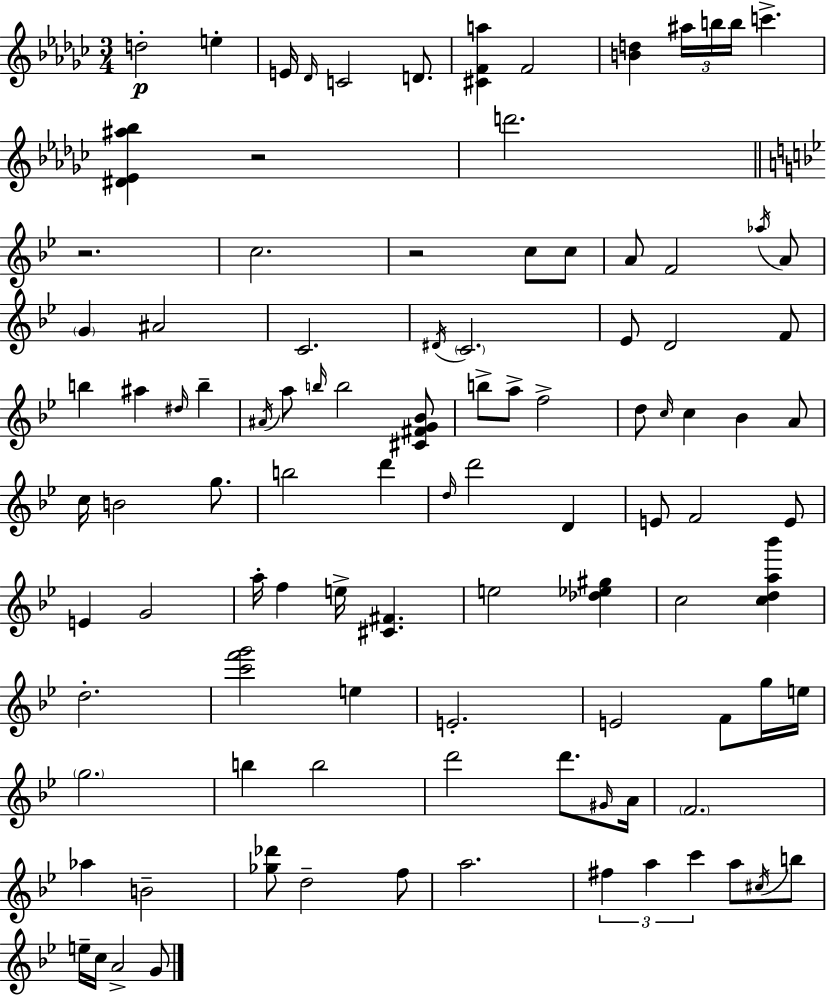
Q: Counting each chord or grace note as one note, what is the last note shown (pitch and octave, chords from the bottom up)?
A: G4